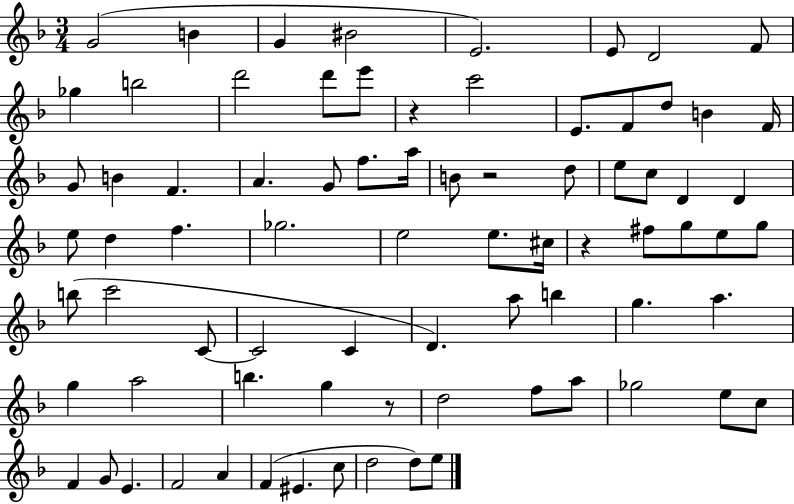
{
  \clef treble
  \numericTimeSignature
  \time 3/4
  \key f \major
  g'2( b'4 | g'4 bis'2 | e'2.) | e'8 d'2 f'8 | \break ges''4 b''2 | d'''2 d'''8 e'''8 | r4 c'''2 | e'8. f'8 d''8 b'4 f'16 | \break g'8 b'4 f'4. | a'4. g'8 f''8. a''16 | b'8 r2 d''8 | e''8 c''8 d'4 d'4 | \break e''8 d''4 f''4. | ges''2. | e''2 e''8. cis''16 | r4 fis''8 g''8 e''8 g''8 | \break b''8( c'''2 c'8~ | c'2 c'4 | d'4.) a''8 b''4 | g''4. a''4. | \break g''4 a''2 | b''4. g''4 r8 | d''2 f''8 a''8 | ges''2 e''8 c''8 | \break f'4 g'8 e'4. | f'2 a'4 | f'4( eis'4. c''8 | d''2 d''8) e''8 | \break \bar "|."
}